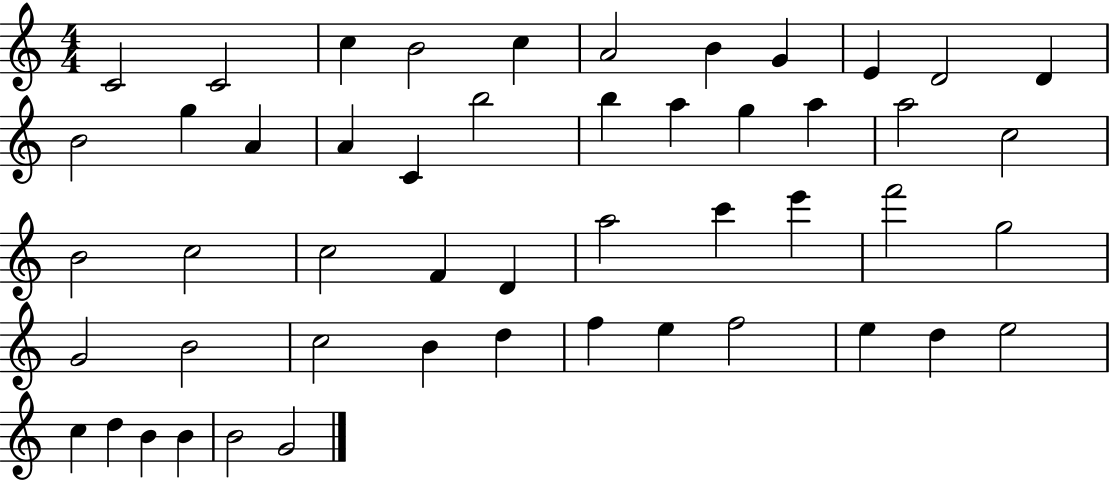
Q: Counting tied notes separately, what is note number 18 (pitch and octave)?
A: B5